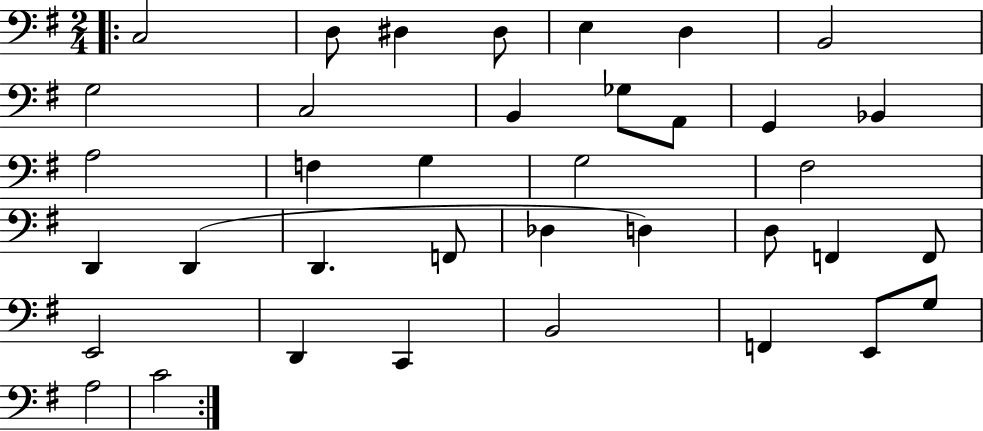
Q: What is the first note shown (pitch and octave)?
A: C3